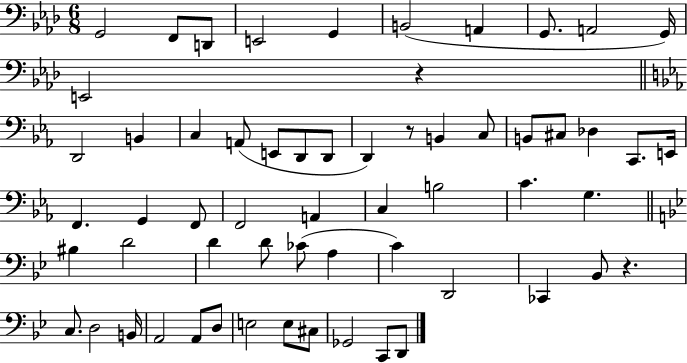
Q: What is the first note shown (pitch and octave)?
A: G2